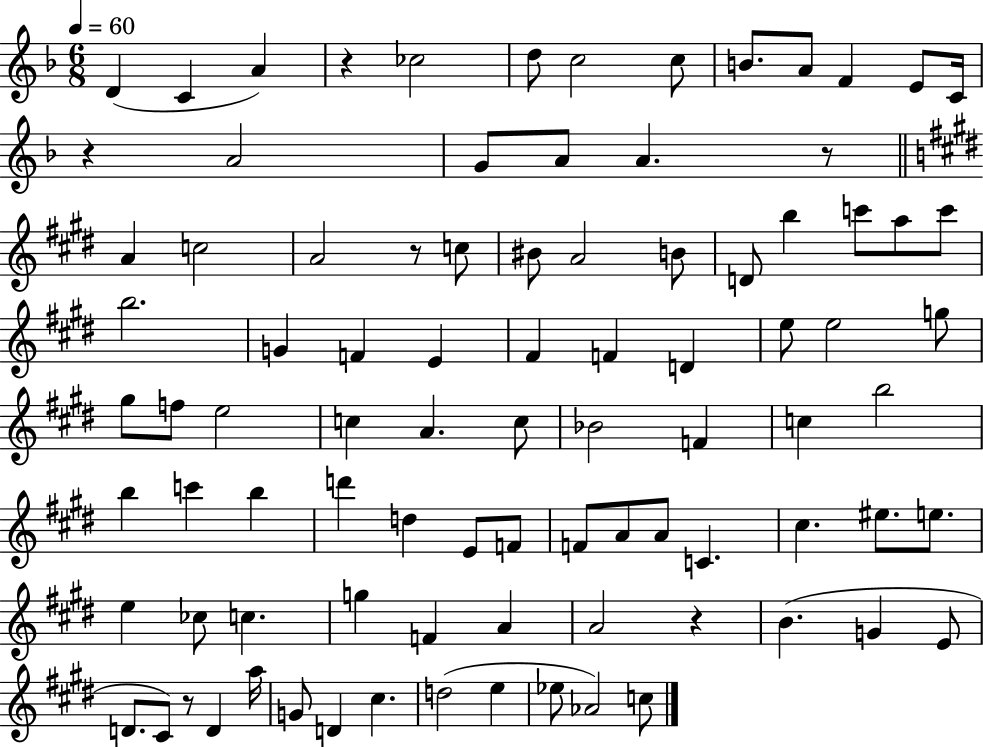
{
  \clef treble
  \numericTimeSignature
  \time 6/8
  \key f \major
  \tempo 4 = 60
  d'4( c'4 a'4) | r4 ces''2 | d''8 c''2 c''8 | b'8. a'8 f'4 e'8 c'16 | \break r4 a'2 | g'8 a'8 a'4. r8 | \bar "||" \break \key e \major a'4 c''2 | a'2 r8 c''8 | bis'8 a'2 b'8 | d'8 b''4 c'''8 a''8 c'''8 | \break b''2. | g'4 f'4 e'4 | fis'4 f'4 d'4 | e''8 e''2 g''8 | \break gis''8 f''8 e''2 | c''4 a'4. c''8 | bes'2 f'4 | c''4 b''2 | \break b''4 c'''4 b''4 | d'''4 d''4 e'8 f'8 | f'8 a'8 a'8 c'4. | cis''4. eis''8. e''8. | \break e''4 ces''8 c''4. | g''4 f'4 a'4 | a'2 r4 | b'4.( g'4 e'8 | \break d'8. cis'8) r8 d'4 a''16 | g'8 d'4 cis''4. | d''2( e''4 | ees''8 aes'2) c''8 | \break \bar "|."
}